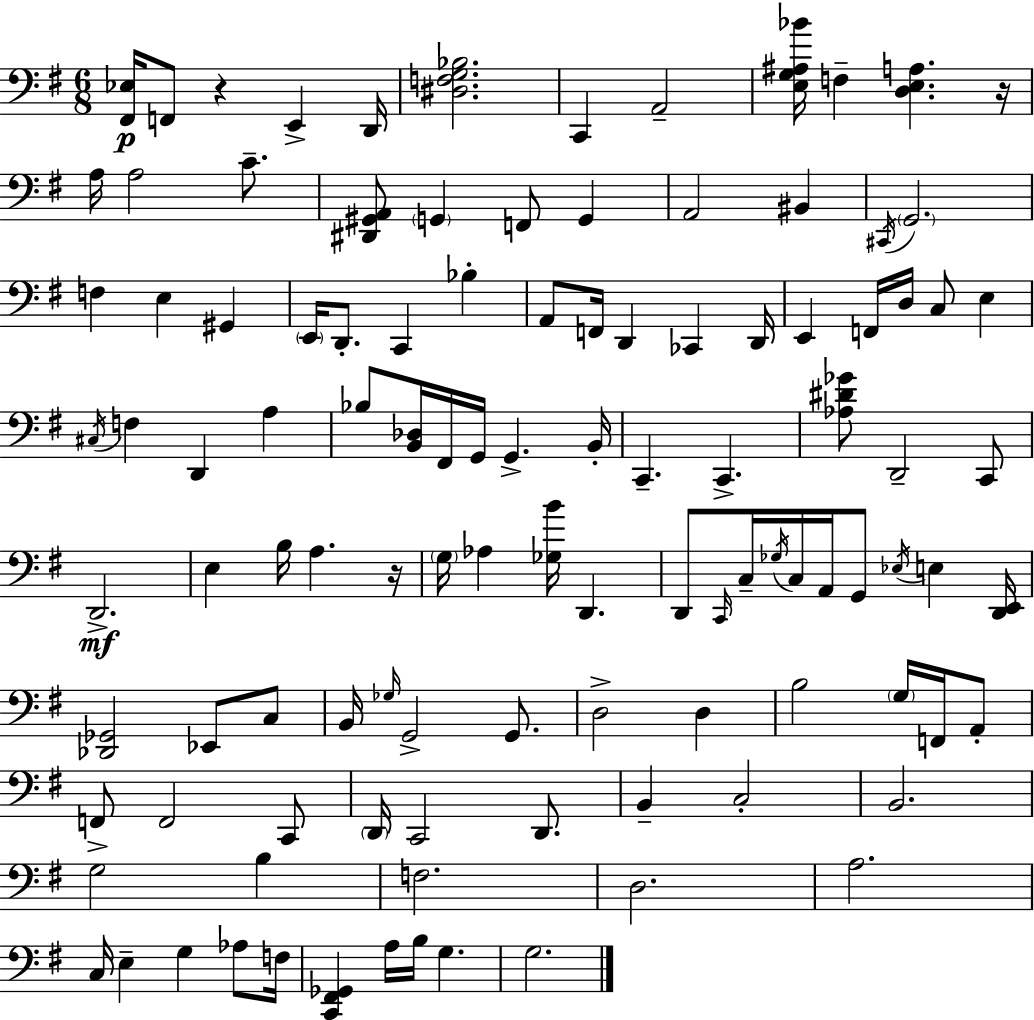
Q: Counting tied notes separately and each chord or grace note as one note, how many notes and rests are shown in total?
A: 111